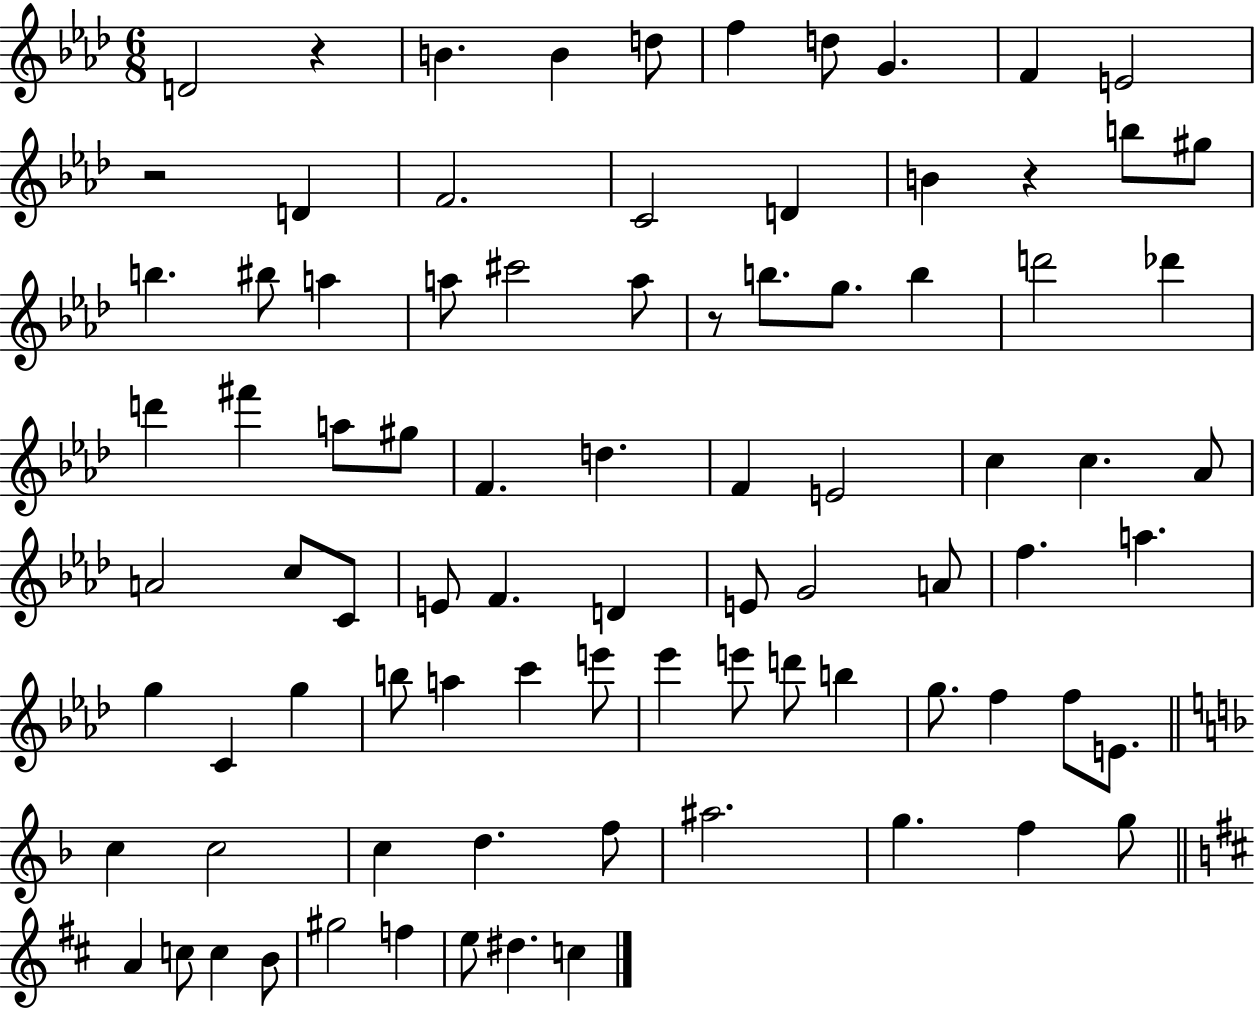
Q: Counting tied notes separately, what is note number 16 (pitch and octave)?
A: G#5